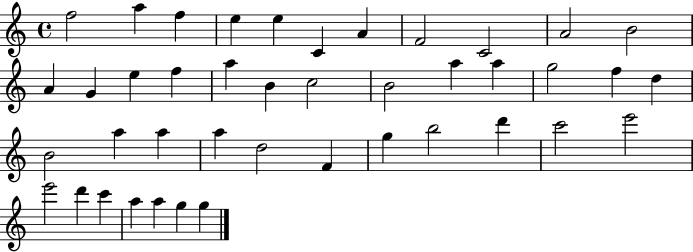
{
  \clef treble
  \time 4/4
  \defaultTimeSignature
  \key c \major
  f''2 a''4 f''4 | e''4 e''4 c'4 a'4 | f'2 c'2 | a'2 b'2 | \break a'4 g'4 e''4 f''4 | a''4 b'4 c''2 | b'2 a''4 a''4 | g''2 f''4 d''4 | \break b'2 a''4 a''4 | a''4 d''2 f'4 | g''4 b''2 d'''4 | c'''2 e'''2 | \break e'''2 d'''4 c'''4 | a''4 a''4 g''4 g''4 | \bar "|."
}